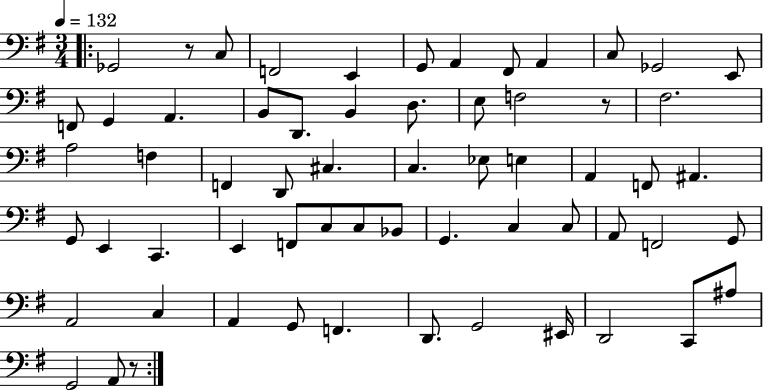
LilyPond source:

{
  \clef bass
  \numericTimeSignature
  \time 3/4
  \key g \major
  \tempo 4 = 132
  \repeat volta 2 { \bar ".|:" ges,2 r8 c8 | f,2 e,4 | g,8 a,4 fis,8 a,4 | c8 ges,2 e,8 | \break f,8 g,4 a,4. | b,8 d,8. b,4 d8. | e8 f2 r8 | fis2. | \break a2 f4 | f,4 d,8 cis4. | c4. ees8 e4 | a,4 f,8 ais,4. | \break g,8 e,4 c,4. | e,4 f,8 c8 c8 bes,8 | g,4. c4 c8 | a,8 f,2 g,8 | \break a,2 c4 | a,4 g,8 f,4. | d,8. g,2 eis,16 | d,2 c,8 ais8 | \break g,2 a,8 r8 | }
}